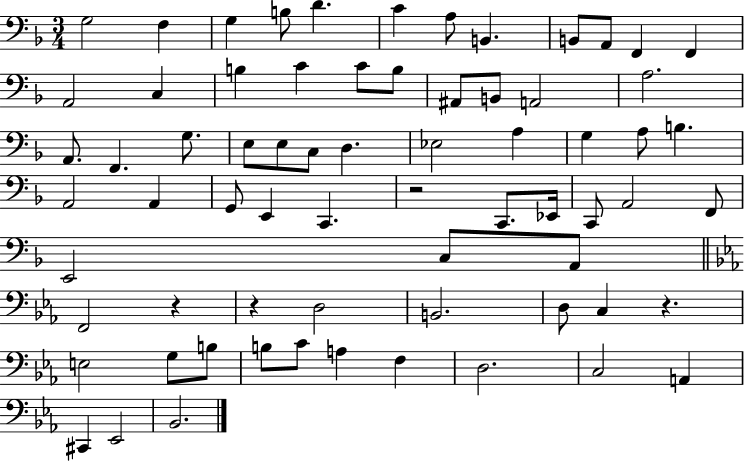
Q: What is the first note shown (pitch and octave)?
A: G3